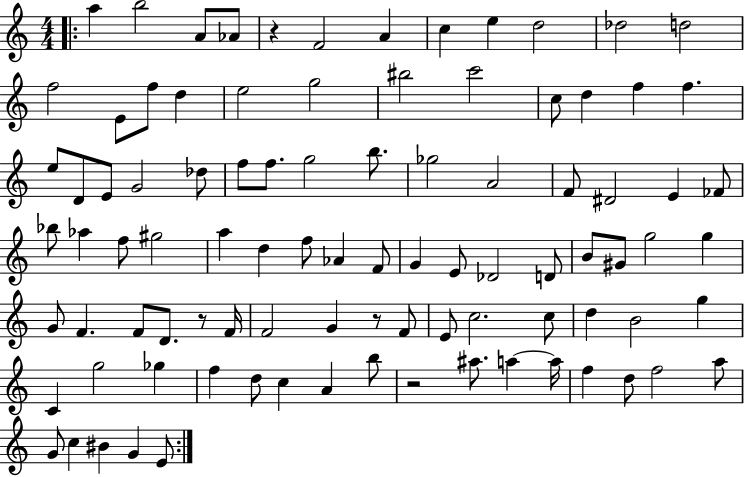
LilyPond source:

{
  \clef treble
  \numericTimeSignature
  \time 4/4
  \key c \major
  \repeat volta 2 { \bar ".|:" a''4 b''2 a'8 aes'8 | r4 f'2 a'4 | c''4 e''4 d''2 | des''2 d''2 | \break f''2 e'8 f''8 d''4 | e''2 g''2 | bis''2 c'''2 | c''8 d''4 f''4 f''4. | \break e''8 d'8 e'8 g'2 des''8 | f''8 f''8. g''2 b''8. | ges''2 a'2 | f'8 dis'2 e'4 fes'8 | \break bes''8 aes''4 f''8 gis''2 | a''4 d''4 f''8 aes'4 f'8 | g'4 e'8 des'2 d'8 | b'8 gis'8 g''2 g''4 | \break g'8 f'4. f'8 d'8. r8 f'16 | f'2 g'4 r8 f'8 | e'8 c''2. c''8 | d''4 b'2 g''4 | \break c'4 g''2 ges''4 | f''4 d''8 c''4 a'4 b''8 | r2 ais''8. a''4~ a''16 | f''4 d''8 f''2 a''8 | \break g'8 c''4 bis'4 g'4 e'8 | }
}